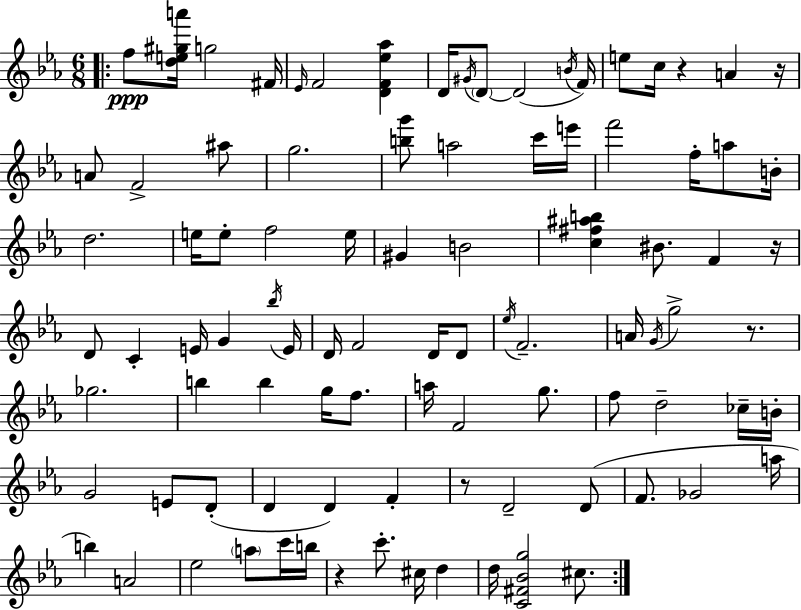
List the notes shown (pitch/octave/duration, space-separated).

F5/e [D5,E5,G#5,A6]/s G5/h F#4/s {Eb4/s} F4/h [D4,F4,Eb5,Ab5]/q D4/s {G#4/s} D4/e D4/h {B4/s} F4/s E5/e C5/s R/q A4/q R/s A4/e F4/h A#5/e G5/h. [B5,G6]/e A5/h C6/s E6/s F6/h F5/s A5/e B4/s D5/h. E5/s E5/e F5/h E5/s G#4/q B4/h [C5,F#5,A#5,B5]/q B#4/e. F4/q R/s D4/e C4/q E4/s G4/q {Bb5/s} E4/s D4/s F4/h D4/s D4/e {Eb5/s} F4/h. A4/s {G4/s} G5/h R/e. Gb5/h. B5/q B5/q G5/s F5/e. A5/s F4/h G5/e. F5/e D5/h Cb5/s B4/s G4/h E4/e D4/e D4/q D4/q F4/q R/e D4/h D4/e F4/e. Gb4/h A5/s B5/q A4/h Eb5/h A5/e C6/s B5/s R/q C6/e. C#5/s D5/q D5/s [C4,F#4,Bb4,G5]/h C#5/e.